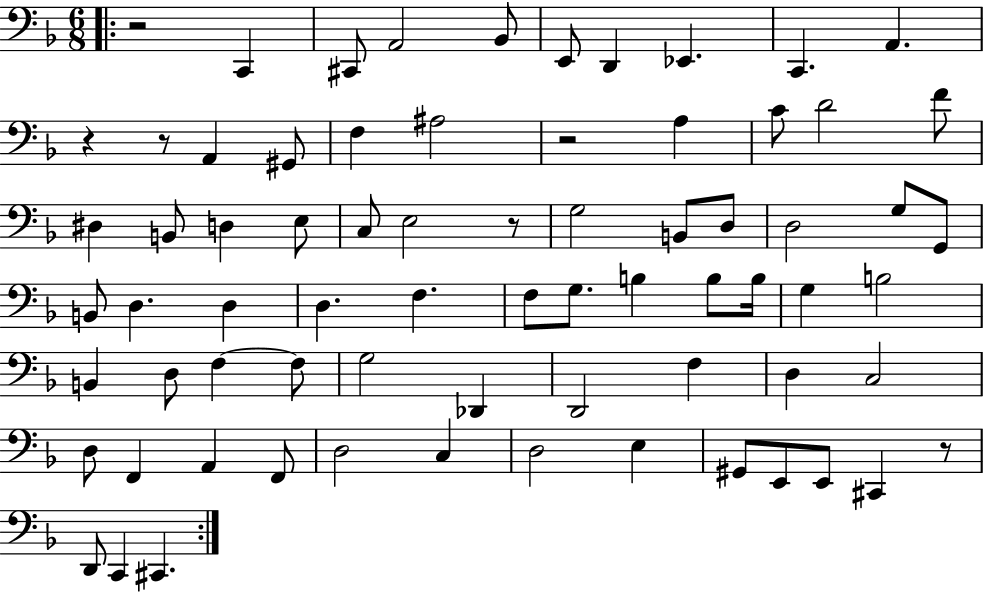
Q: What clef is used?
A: bass